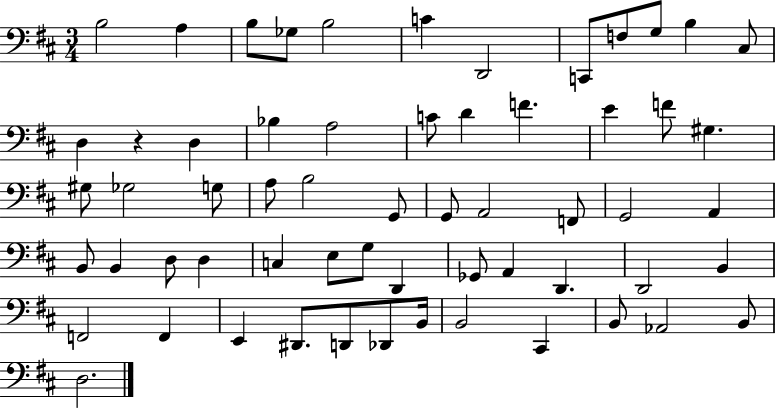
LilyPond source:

{
  \clef bass
  \numericTimeSignature
  \time 3/4
  \key d \major
  b2 a4 | b8 ges8 b2 | c'4 d,2 | c,8 f8 g8 b4 cis8 | \break d4 r4 d4 | bes4 a2 | c'8 d'4 f'4. | e'4 f'8 gis4. | \break gis8 ges2 g8 | a8 b2 g,8 | g,8 a,2 f,8 | g,2 a,4 | \break b,8 b,4 d8 d4 | c4 e8 g8 d,4 | ges,8 a,4 d,4. | d,2 b,4 | \break f,2 f,4 | e,4 dis,8. d,8 des,8 b,16 | b,2 cis,4 | b,8 aes,2 b,8 | \break d2. | \bar "|."
}